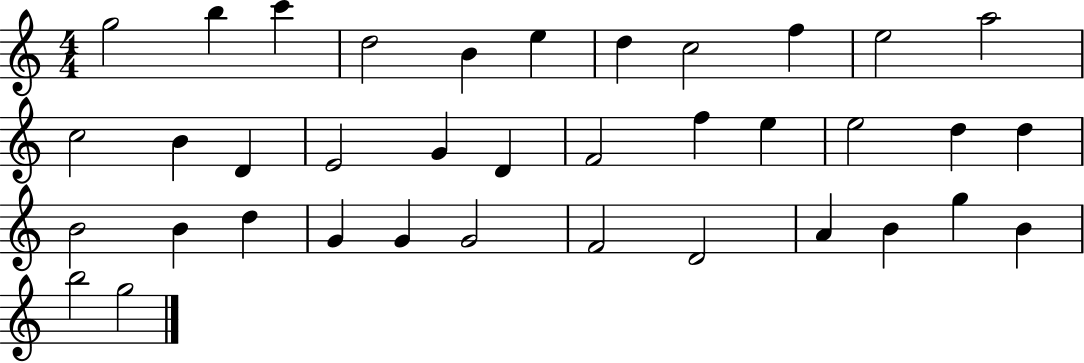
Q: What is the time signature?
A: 4/4